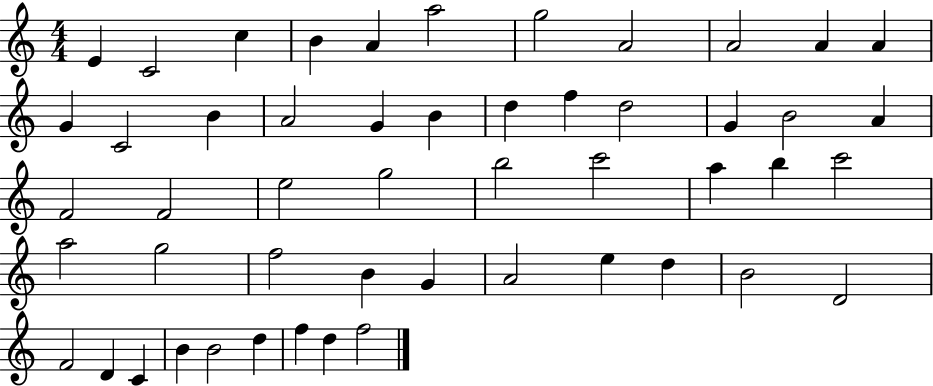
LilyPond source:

{
  \clef treble
  \numericTimeSignature
  \time 4/4
  \key c \major
  e'4 c'2 c''4 | b'4 a'4 a''2 | g''2 a'2 | a'2 a'4 a'4 | \break g'4 c'2 b'4 | a'2 g'4 b'4 | d''4 f''4 d''2 | g'4 b'2 a'4 | \break f'2 f'2 | e''2 g''2 | b''2 c'''2 | a''4 b''4 c'''2 | \break a''2 g''2 | f''2 b'4 g'4 | a'2 e''4 d''4 | b'2 d'2 | \break f'2 d'4 c'4 | b'4 b'2 d''4 | f''4 d''4 f''2 | \bar "|."
}